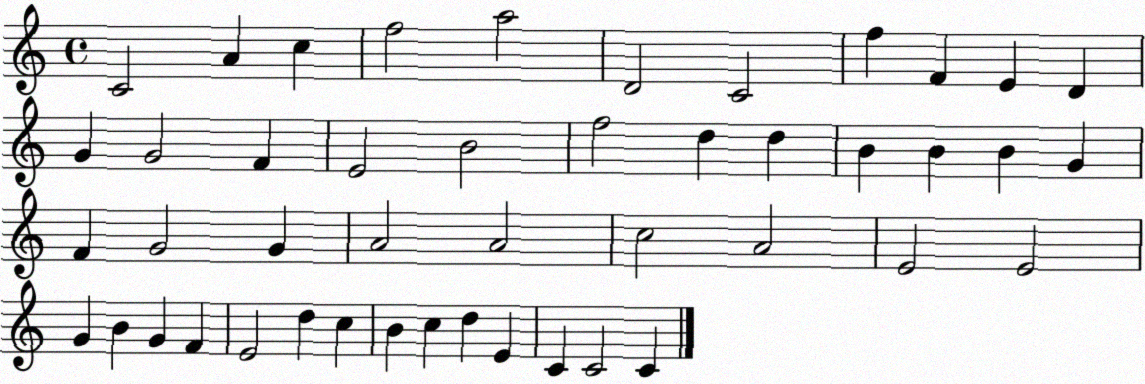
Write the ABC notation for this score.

X:1
T:
M:C
L:1/8
K:C
C4 A2 c2 | f4 a4 | D4 C4 | f2 F2 E2 D2 |
G2 G4 F2 | E4 B4 | f4 d2 d2 | B2 B2 B2 G2 |
F2 G4 G2 | A4 A4 | c4 A4 | E4 E4 |
G2 B2 G2 F2 | E4 d2 c2 | B2 c2 d2 E2 | C2 C4 C2 |]